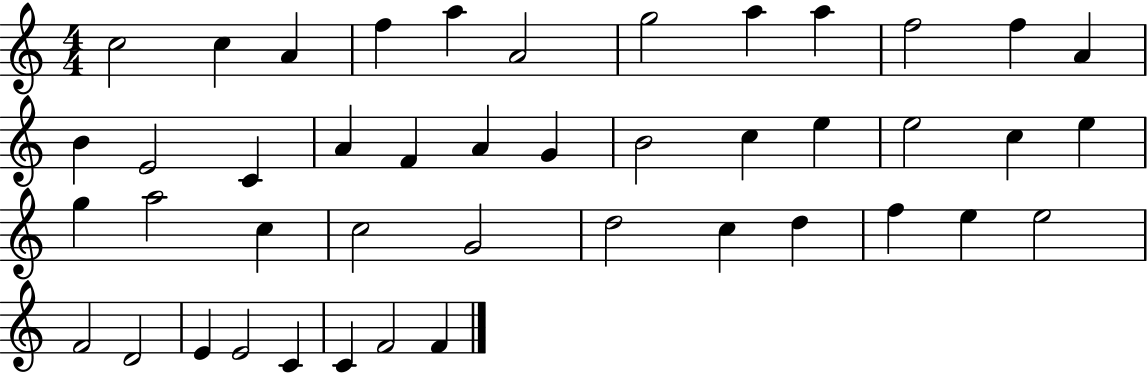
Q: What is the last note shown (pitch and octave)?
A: F4